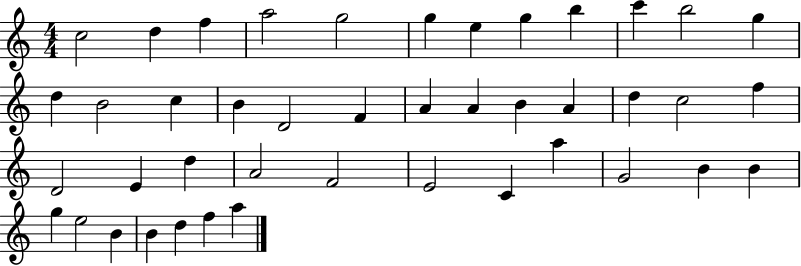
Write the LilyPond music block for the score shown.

{
  \clef treble
  \numericTimeSignature
  \time 4/4
  \key c \major
  c''2 d''4 f''4 | a''2 g''2 | g''4 e''4 g''4 b''4 | c'''4 b''2 g''4 | \break d''4 b'2 c''4 | b'4 d'2 f'4 | a'4 a'4 b'4 a'4 | d''4 c''2 f''4 | \break d'2 e'4 d''4 | a'2 f'2 | e'2 c'4 a''4 | g'2 b'4 b'4 | \break g''4 e''2 b'4 | b'4 d''4 f''4 a''4 | \bar "|."
}